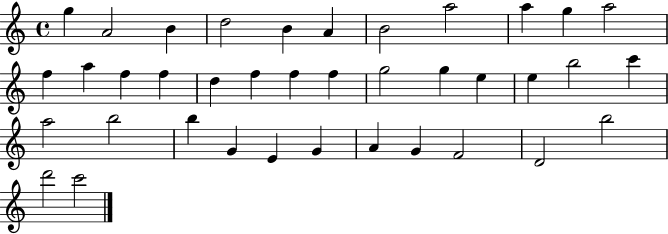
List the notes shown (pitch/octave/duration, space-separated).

G5/q A4/h B4/q D5/h B4/q A4/q B4/h A5/h A5/q G5/q A5/h F5/q A5/q F5/q F5/q D5/q F5/q F5/q F5/q G5/h G5/q E5/q E5/q B5/h C6/q A5/h B5/h B5/q G4/q E4/q G4/q A4/q G4/q F4/h D4/h B5/h D6/h C6/h